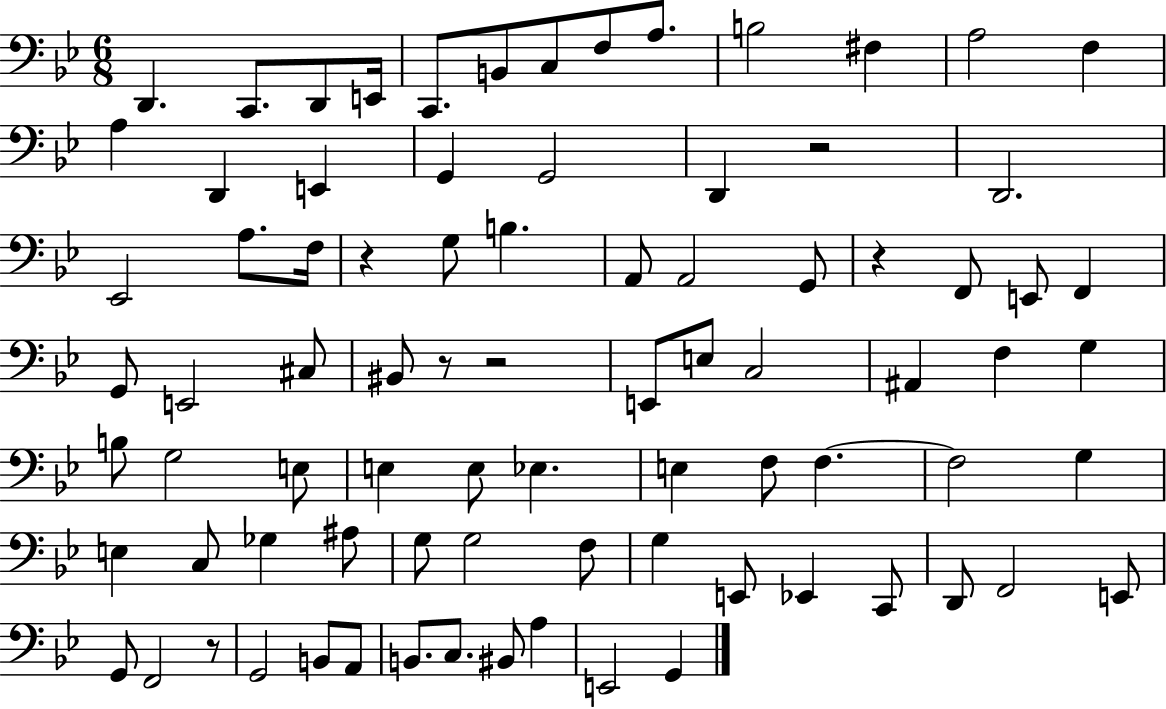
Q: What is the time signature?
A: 6/8